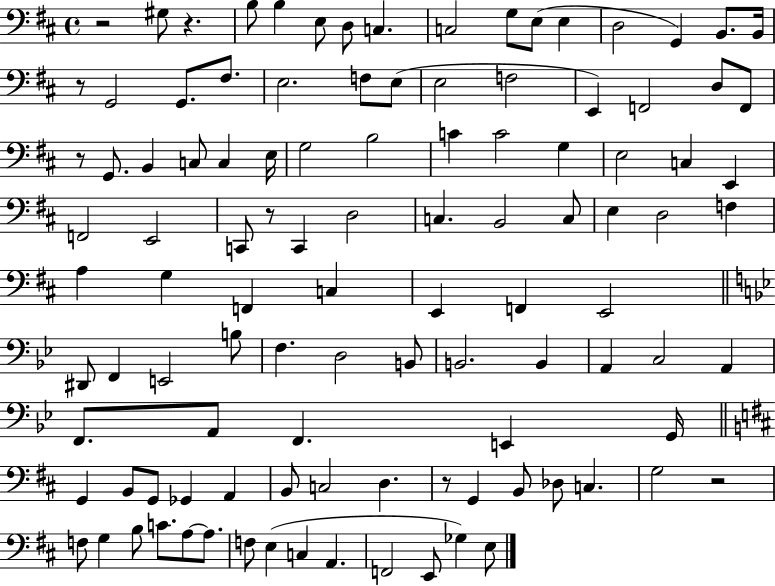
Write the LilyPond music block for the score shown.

{
  \clef bass
  \time 4/4
  \defaultTimeSignature
  \key d \major
  r2 gis8 r4. | b8 b4 e8 d8 c4. | c2 g8 e8( e4 | d2 g,4) b,8. b,16 | \break r8 g,2 g,8. fis8. | e2. f8 e8( | e2 f2 | e,4) f,2 d8 f,8 | \break r8 g,8. b,4 c8 c4 e16 | g2 b2 | c'4 c'2 g4 | e2 c4 e,4 | \break f,2 e,2 | c,8 r8 c,4 d2 | c4. b,2 c8 | e4 d2 f4 | \break a4 g4 f,4 c4 | e,4 f,4 e,2 | \bar "||" \break \key bes \major dis,8 f,4 e,2 b8 | f4. d2 b,8 | b,2. b,4 | a,4 c2 a,4 | \break f,8. a,8 f,4. e,4 g,16 | \bar "||" \break \key b \minor g,4 b,8 g,8 ges,4 a,4 | b,8 c2 d4. | r8 g,4 b,8 des8 c4. | g2 r2 | \break f8 g4 b8 c'8. a8~ a8. | f8 e4( c4 a,4. | f,2 e,8 ges4) e8 | \bar "|."
}